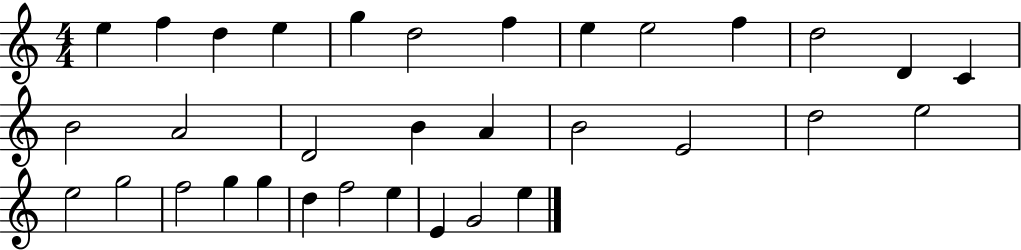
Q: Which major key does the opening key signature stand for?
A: C major